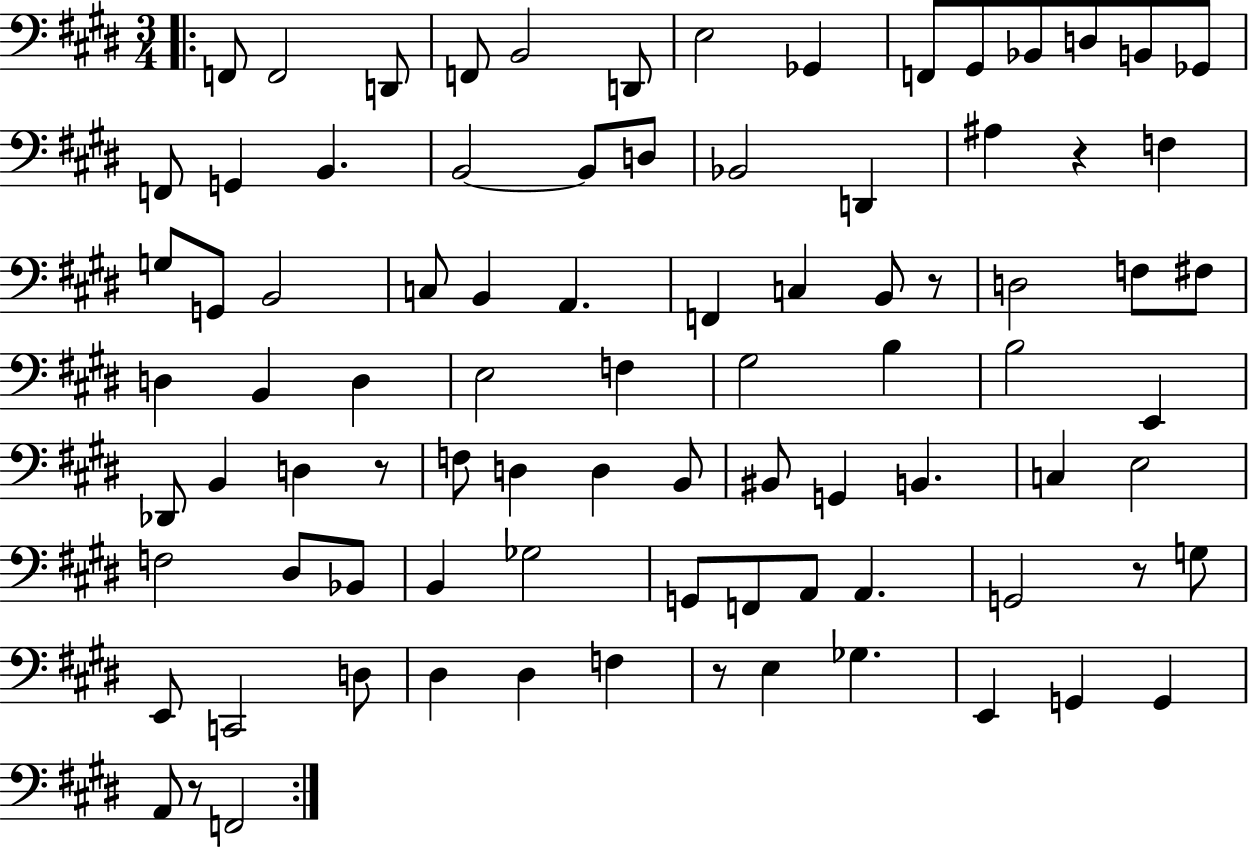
{
  \clef bass
  \numericTimeSignature
  \time 3/4
  \key e \major
  \repeat volta 2 { \bar ".|:" f,8 f,2 d,8 | f,8 b,2 d,8 | e2 ges,4 | f,8 gis,8 bes,8 d8 b,8 ges,8 | \break f,8 g,4 b,4. | b,2~ b,8 d8 | bes,2 d,4 | ais4 r4 f4 | \break g8 g,8 b,2 | c8 b,4 a,4. | f,4 c4 b,8 r8 | d2 f8 fis8 | \break d4 b,4 d4 | e2 f4 | gis2 b4 | b2 e,4 | \break des,8 b,4 d4 r8 | f8 d4 d4 b,8 | bis,8 g,4 b,4. | c4 e2 | \break f2 dis8 bes,8 | b,4 ges2 | g,8 f,8 a,8 a,4. | g,2 r8 g8 | \break e,8 c,2 d8 | dis4 dis4 f4 | r8 e4 ges4. | e,4 g,4 g,4 | \break a,8 r8 f,2 | }
}